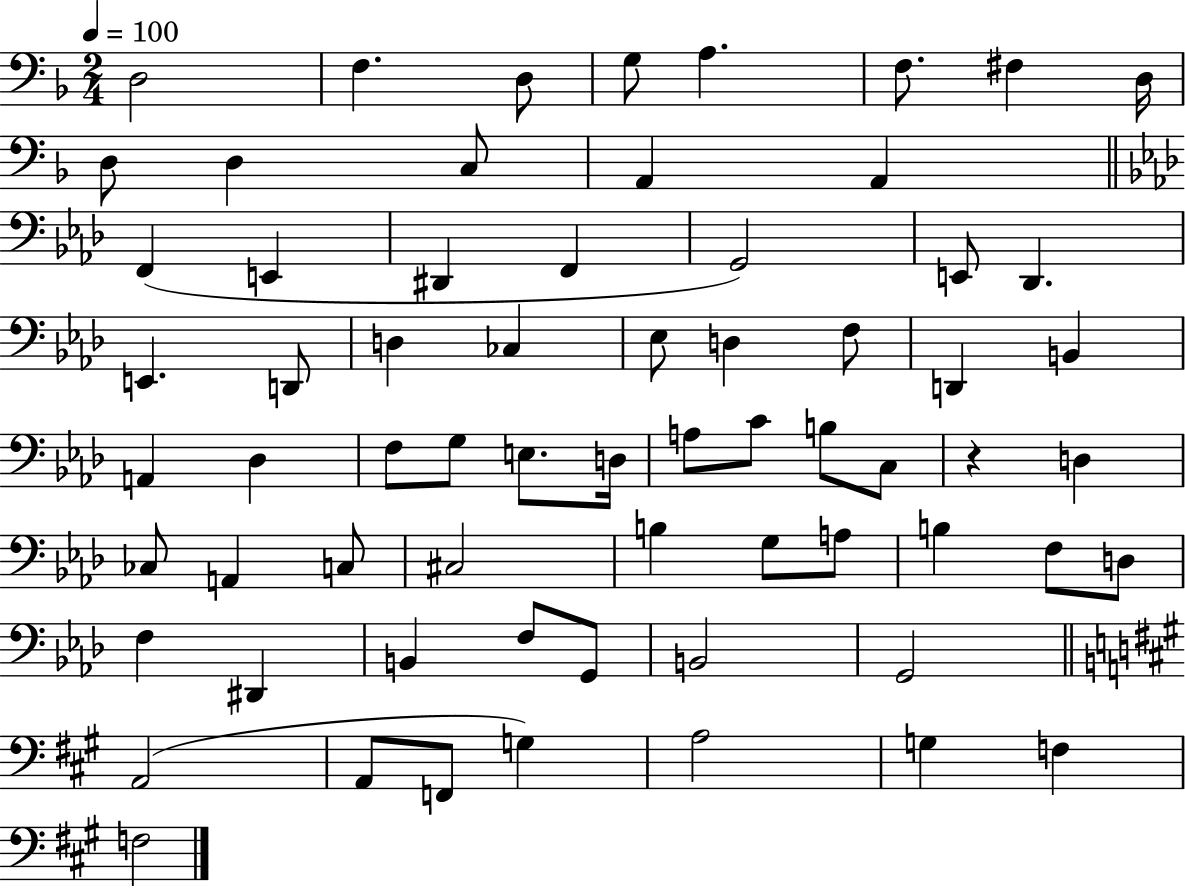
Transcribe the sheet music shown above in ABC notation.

X:1
T:
M:2/4
L:1/8
Q:1/4=100
K:F clef=bass
D,4 | F,3 D, | G, A,3 | F,3/2 ^F,2 D,/2 |
D, D,2 C, | A,,2 A,,2 ||
K:Ab clef=bass
(F,,2 =E,,2 | ^D,,2 F,,2 | G,,4) | =E,, D,,3 |
=E,,3 =D,, | =D,2 _C,2 | E, =D,2 F, | =D,,2 =B,,2 |
=A,,2 D,2 | F, G, =E,3/2 =D,/2 | =A, C =B, C, | z2 =D,2 |
_C, =A,,2 =C, | ^C,4 | =B,2 G, =A, | =B,2 F, =D, |
F,2 ^D,,2 | =B,,2 F, G,, | =B,,4 | G,,4 ||
K:A clef=bass
(A,,4 | A,, =F,, =G,2) | A,4 | =G,2 =F,2 |
=F,4 |]